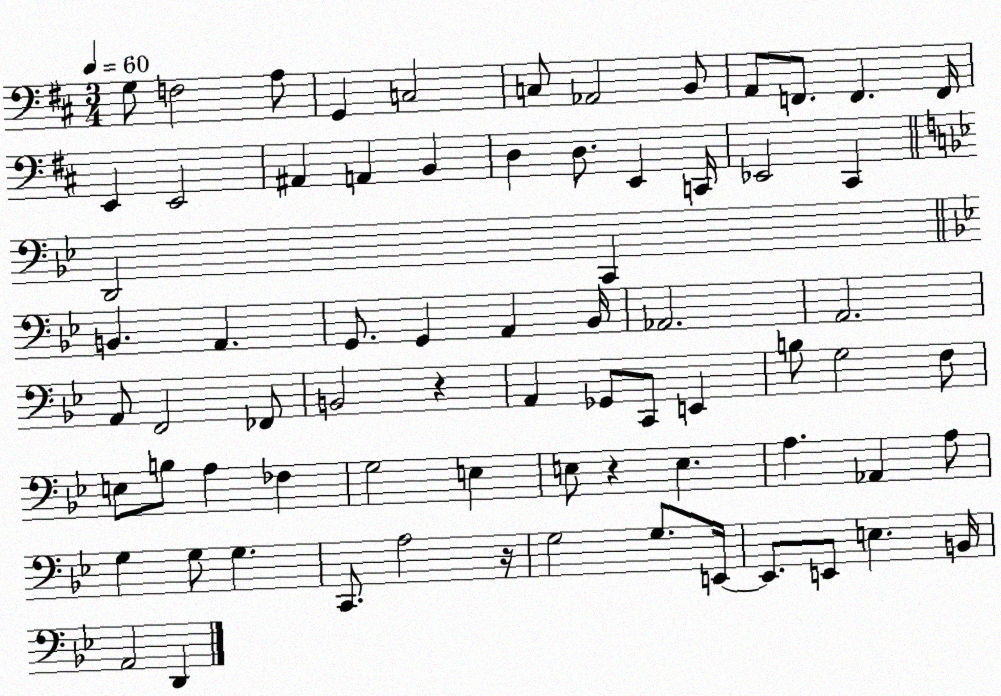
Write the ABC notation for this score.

X:1
T:
M:3/4
L:1/8
Q:1/4=60
K:D clef=bass
G, =F,4 A, | G,,2 =C,4 | =C, _A,,4 B,, | A,, =F,,3/2 =F,,3 =F,,/2 |
E,,2 E,,4 | ^A,,2 =A,,2 B,,2 | D,2 D,3/2 E,,2 =C,,/2 | _E,,4 C,,2 ||
K:Gm clef=bass
D,,4 C,,2 ||
K:Bb clef=bass
=B,,3 A,,3 | G,,3/2 G,,2 A,,2 B,,/2 | _A,,6 | A,,6 |
A,, F,,4 _F,, | =B,,4 z2 | A,,2 _G,, C,, =E,,2 | =B, G,4 F, |
=E, =B, A,2 _F,2 | G,4 =E,2 | =E, z2 =E,3 | A,3 _A,,2 =A, |
G,2 G, G,3 | C,,3/2 A,4 z/2 | G,4 G,3/2 =E,,/2- | =E,,3/2 =E,, =E,3 =B,,/2 |
A,,4 D,,2 |]